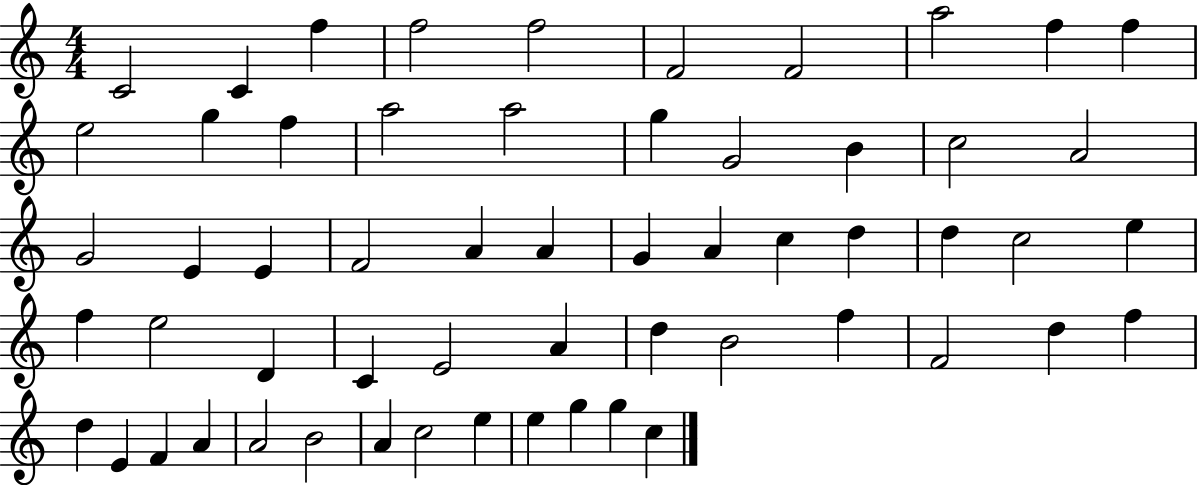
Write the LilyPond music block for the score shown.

{
  \clef treble
  \numericTimeSignature
  \time 4/4
  \key c \major
  c'2 c'4 f''4 | f''2 f''2 | f'2 f'2 | a''2 f''4 f''4 | \break e''2 g''4 f''4 | a''2 a''2 | g''4 g'2 b'4 | c''2 a'2 | \break g'2 e'4 e'4 | f'2 a'4 a'4 | g'4 a'4 c''4 d''4 | d''4 c''2 e''4 | \break f''4 e''2 d'4 | c'4 e'2 a'4 | d''4 b'2 f''4 | f'2 d''4 f''4 | \break d''4 e'4 f'4 a'4 | a'2 b'2 | a'4 c''2 e''4 | e''4 g''4 g''4 c''4 | \break \bar "|."
}